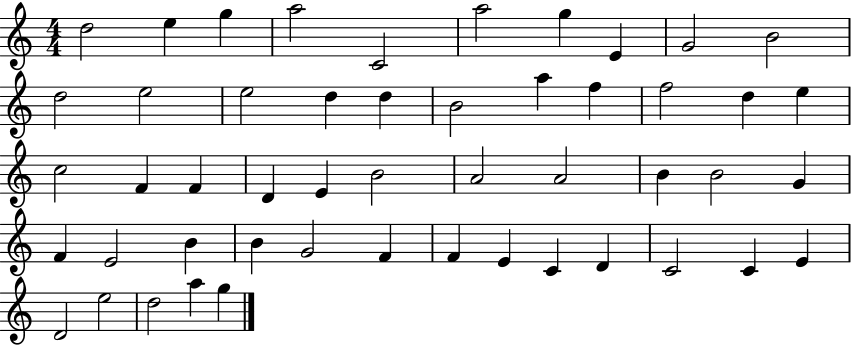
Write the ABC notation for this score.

X:1
T:
M:4/4
L:1/8
K:C
d4 e2 g2 | a4 C4 | a4 g2 E2 | G4 B4 |
d4 e4 | e4 d2 d2 | B4 a2 f2 | f4 d2 e2 |
c4 F2 F2 | D2 E2 B4 | A4 A4 | B2 B4 G2 |
F2 E4 B2 | B2 G4 F2 | F2 E2 C2 D2 | C4 C2 E2 |
D4 e4 | d4 a2 g2 |]